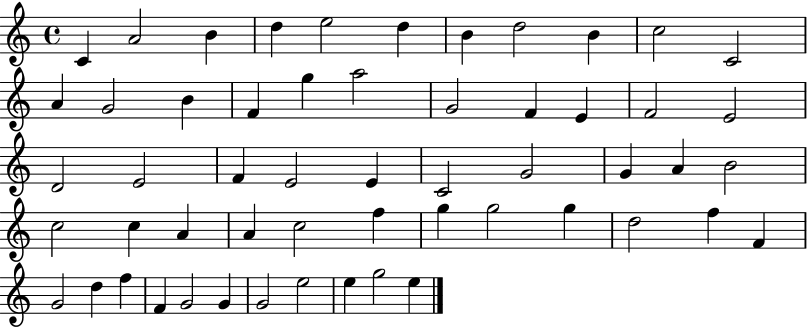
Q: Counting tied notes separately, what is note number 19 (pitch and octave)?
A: F4